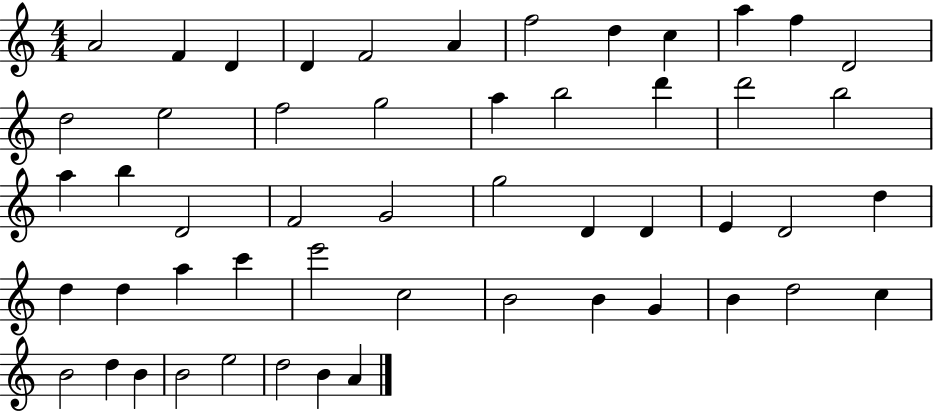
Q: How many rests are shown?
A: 0